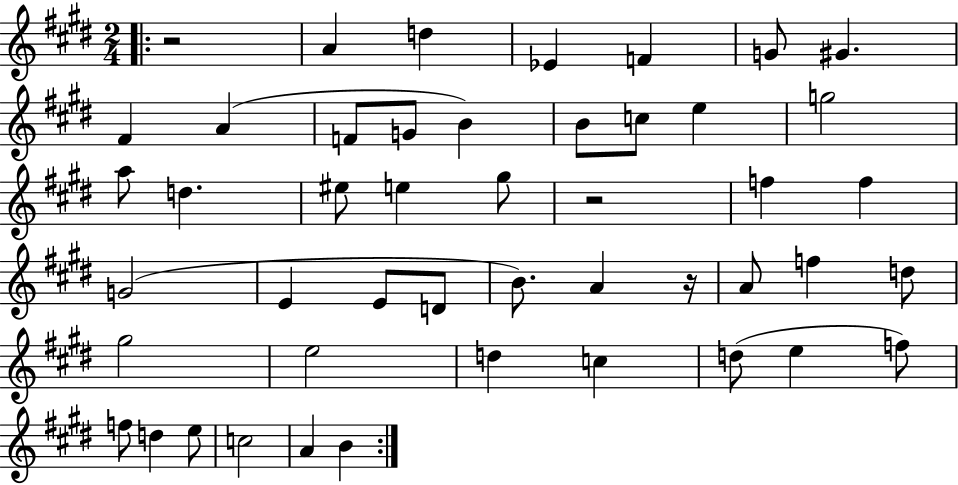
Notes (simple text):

R/h A4/q D5/q Eb4/q F4/q G4/e G#4/q. F#4/q A4/q F4/e G4/e B4/q B4/e C5/e E5/q G5/h A5/e D5/q. E#5/e E5/q G#5/e R/h F5/q F5/q G4/h E4/q E4/e D4/e B4/e. A4/q R/s A4/e F5/q D5/e G#5/h E5/h D5/q C5/q D5/e E5/q F5/e F5/e D5/q E5/e C5/h A4/q B4/q